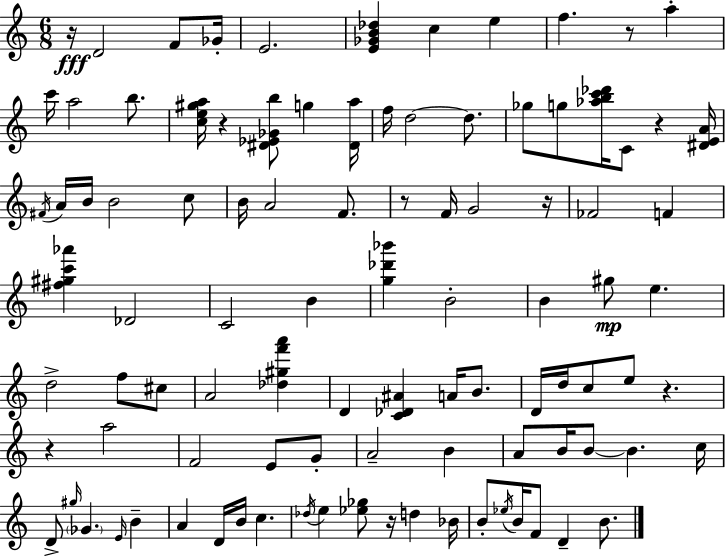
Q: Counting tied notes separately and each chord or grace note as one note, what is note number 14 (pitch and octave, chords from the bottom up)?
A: [D#4,Eb4,Gb4,B5]